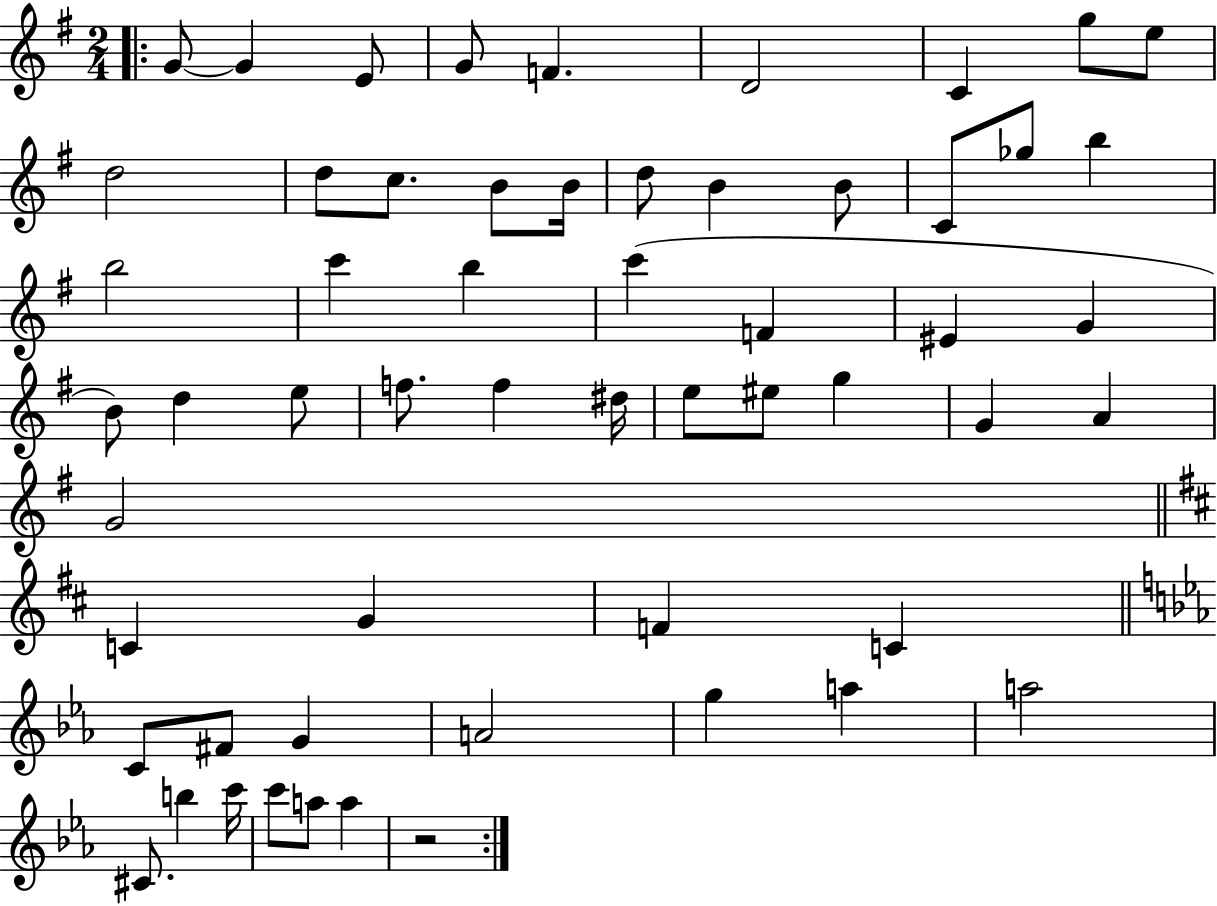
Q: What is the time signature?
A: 2/4